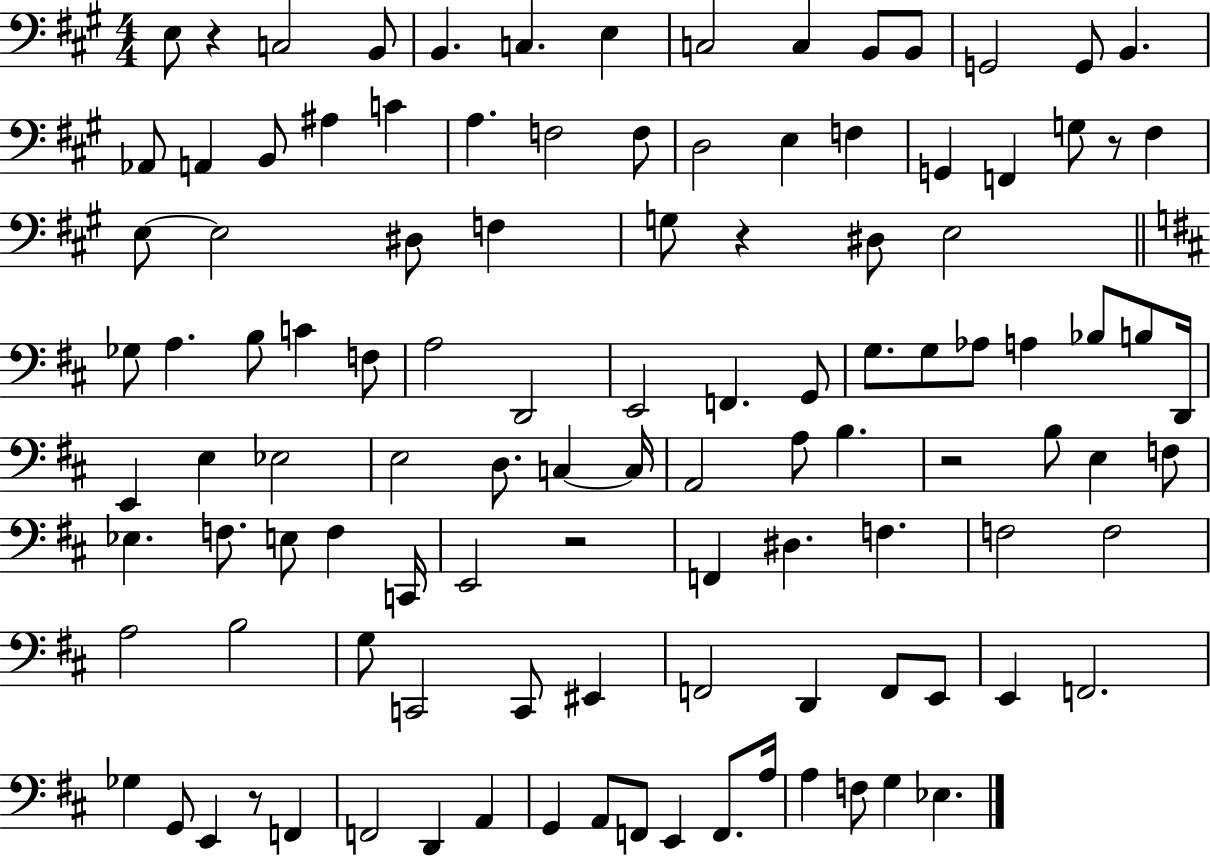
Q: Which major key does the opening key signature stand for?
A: A major